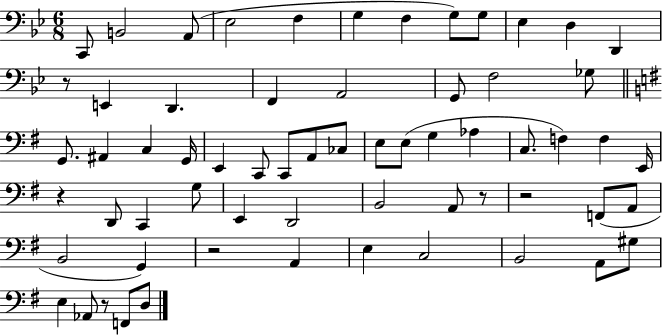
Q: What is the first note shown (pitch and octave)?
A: C2